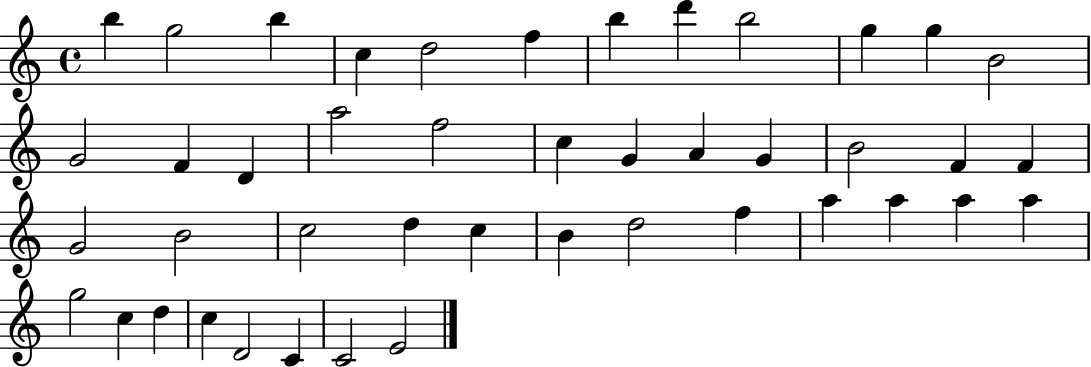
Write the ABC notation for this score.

X:1
T:
M:C
L:1/8
K:C
b2 g4 b2 | c2 d4 f2 | b2 d'2 b4 | g2 g2 B4 |
G4 F2 D2 | a4 f4 | c2 G2 A2 G2 | B4 F2 F2 |
G4 B4 | c4 d2 c2 | B2 d4 f2 | a2 a2 a2 a2 |
g4 c2 d2 | c2 D4 C2 | C4 E4 |]